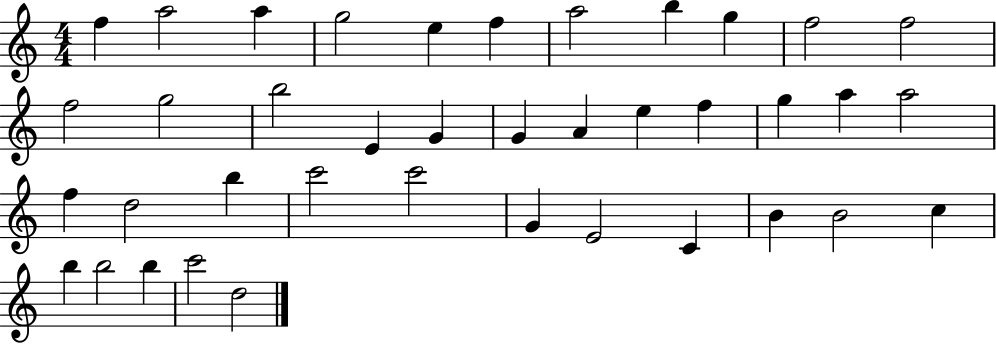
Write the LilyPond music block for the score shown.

{
  \clef treble
  \numericTimeSignature
  \time 4/4
  \key c \major
  f''4 a''2 a''4 | g''2 e''4 f''4 | a''2 b''4 g''4 | f''2 f''2 | \break f''2 g''2 | b''2 e'4 g'4 | g'4 a'4 e''4 f''4 | g''4 a''4 a''2 | \break f''4 d''2 b''4 | c'''2 c'''2 | g'4 e'2 c'4 | b'4 b'2 c''4 | \break b''4 b''2 b''4 | c'''2 d''2 | \bar "|."
}